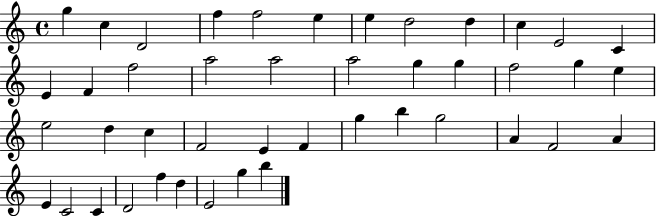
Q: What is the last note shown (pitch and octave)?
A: B5